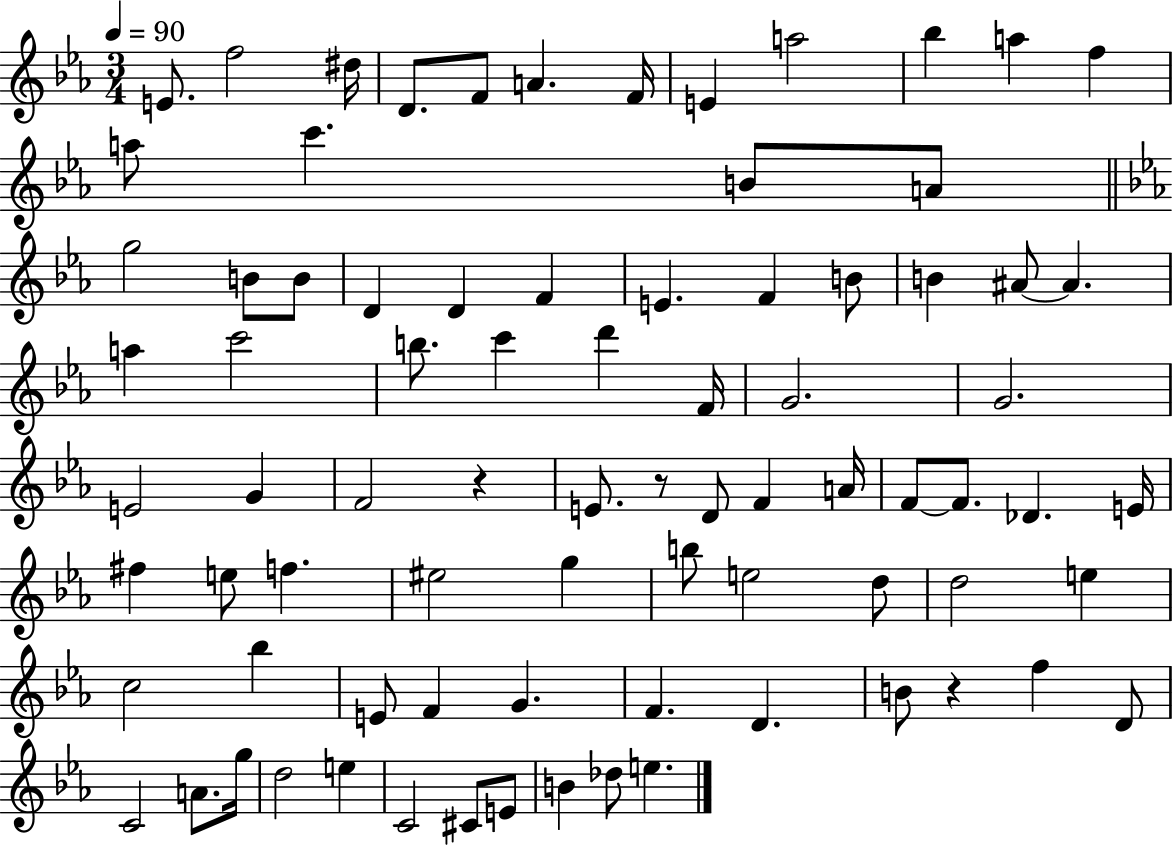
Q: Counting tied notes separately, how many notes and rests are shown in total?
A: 81